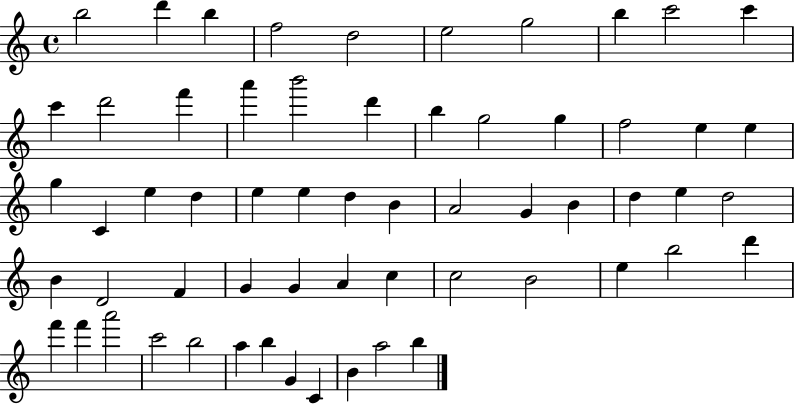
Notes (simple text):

B5/h D6/q B5/q F5/h D5/h E5/h G5/h B5/q C6/h C6/q C6/q D6/h F6/q A6/q B6/h D6/q B5/q G5/h G5/q F5/h E5/q E5/q G5/q C4/q E5/q D5/q E5/q E5/q D5/q B4/q A4/h G4/q B4/q D5/q E5/q D5/h B4/q D4/h F4/q G4/q G4/q A4/q C5/q C5/h B4/h E5/q B5/h D6/q F6/q F6/q A6/h C6/h B5/h A5/q B5/q G4/q C4/q B4/q A5/h B5/q